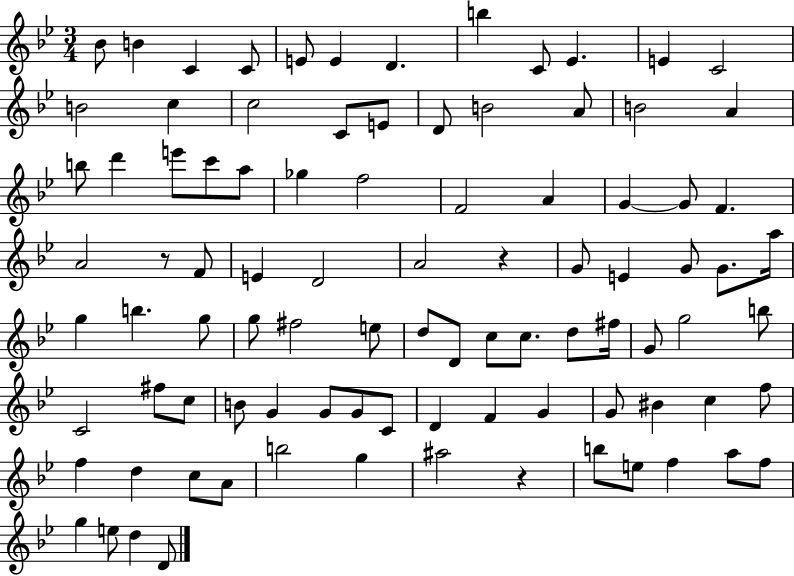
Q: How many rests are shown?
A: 3